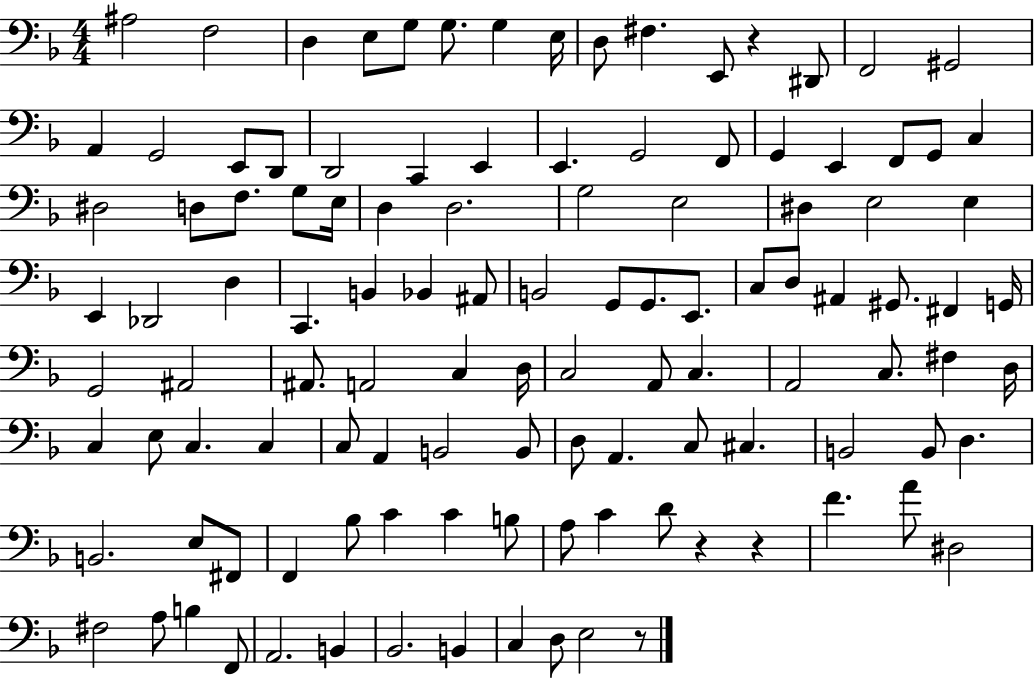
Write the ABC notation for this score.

X:1
T:
M:4/4
L:1/8
K:F clef=bass
^A,4 F,4 | D,2 E, G, G,3/2 G,2 E,/2 | D, ^F,3 E,, z2 ^D,, | F,,4 ^G,,4 |
A,,2 G,,4 E,, D,, | D,,4 C,,2 E,,2 | E,,3 G,,4 F,, | G,,2 E,,2 F,, G,, C,2 |
^D,4 =D, F,3/2 G, E,/2 | D,2 D,6 | G,4 E,4 | ^D,2 E,4 E,2 |
E,,2 _D,,4 =D,2 | C,,3 =B,,2 _B,,2 ^A,, | =B,,4 G,, G,,3/2 E,,3/2 | C, D, ^A,,2 ^G,,3/2 ^F,,2 =G,,/2 |
G,,4 ^A,,4 | ^A,,3/2 =A,,4 C,2 D,/2 | C,4 A,, C,3 | A,,4 C,3/2 ^F,2 D,/2 |
C,2 E, C,3 C,2 | C, A,,2 =B,,4 =B,, | D, A,,3 C, ^C,3 | =B,,4 =B,, D,3 |
=B,,6 E, ^F,, | F,,2 B, C2 C2 =B, | A, C2 D z2 z2 | F3 A ^D,4 |
^F,4 A, =B,2 =F,, | A,,6 =B,,2 | B,,6 =B,,2 | C,2 D, E,4 z |]